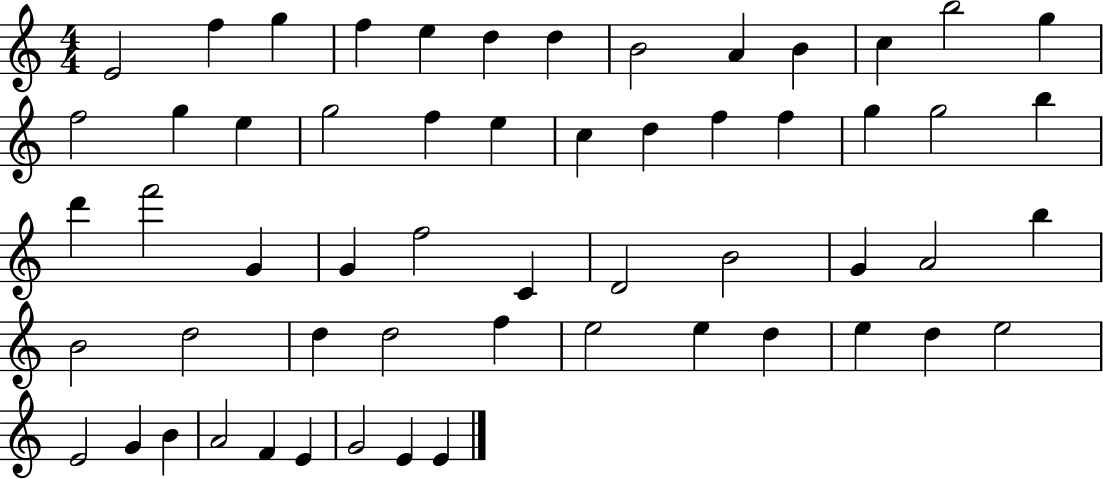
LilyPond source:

{
  \clef treble
  \numericTimeSignature
  \time 4/4
  \key c \major
  e'2 f''4 g''4 | f''4 e''4 d''4 d''4 | b'2 a'4 b'4 | c''4 b''2 g''4 | \break f''2 g''4 e''4 | g''2 f''4 e''4 | c''4 d''4 f''4 f''4 | g''4 g''2 b''4 | \break d'''4 f'''2 g'4 | g'4 f''2 c'4 | d'2 b'2 | g'4 a'2 b''4 | \break b'2 d''2 | d''4 d''2 f''4 | e''2 e''4 d''4 | e''4 d''4 e''2 | \break e'2 g'4 b'4 | a'2 f'4 e'4 | g'2 e'4 e'4 | \bar "|."
}